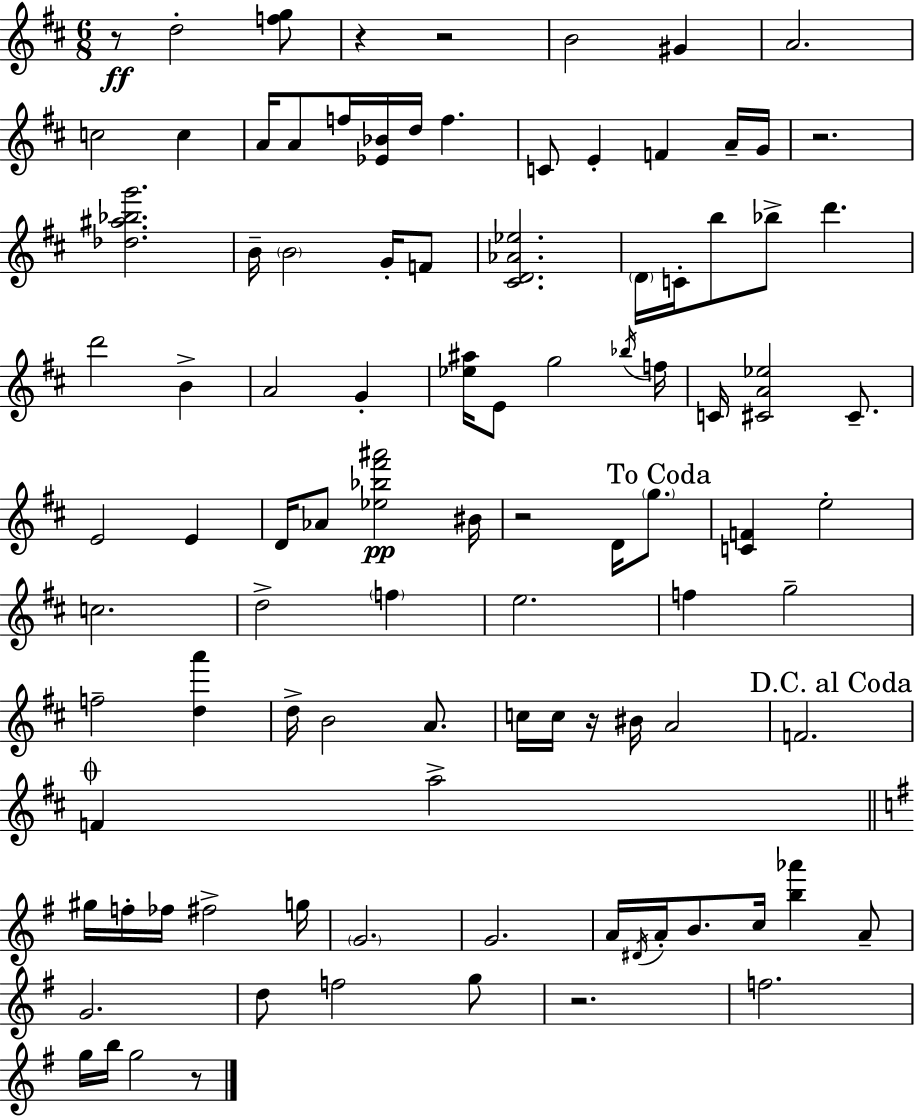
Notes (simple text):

R/e D5/h [F5,G5]/e R/q R/h B4/h G#4/q A4/h. C5/h C5/q A4/s A4/e F5/s [Eb4,Bb4]/s D5/s F5/q. C4/e E4/q F4/q A4/s G4/s R/h. [Db5,A#5,Bb5,G6]/h. B4/s B4/h G4/s F4/e [C#4,D4,Ab4,Eb5]/h. D4/s C4/s B5/e Bb5/e D6/q. D6/h B4/q A4/h G4/q [Eb5,A#5]/s E4/e G5/h {Bb5/s} F5/s C4/s [C#4,A4,Eb5]/h C#4/e. E4/h E4/q D4/s Ab4/e [Eb5,Bb5,F#6,A#6]/h B#4/s R/h D4/s G5/e. [C4,F4]/q E5/h C5/h. D5/h F5/q E5/h. F5/q G5/h F5/h [D5,A6]/q D5/s B4/h A4/e. C5/s C5/s R/s B#4/s A4/h F4/h. F4/q A5/h G#5/s F5/s Fb5/s F#5/h G5/s G4/h. G4/h. A4/s {D#4/s} A4/s B4/e. C5/s [B5,Ab6]/q A4/e G4/h. D5/e F5/h G5/e R/h. F5/h. G5/s B5/s G5/h R/e